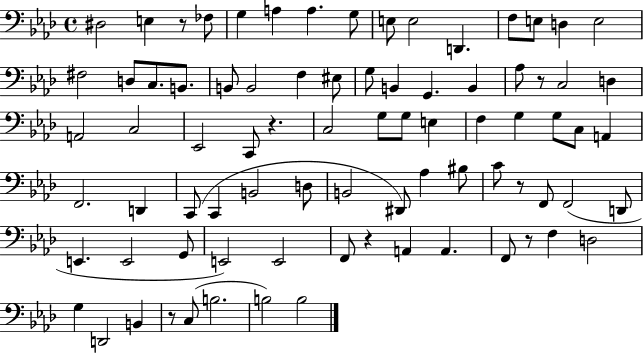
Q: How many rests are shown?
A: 7